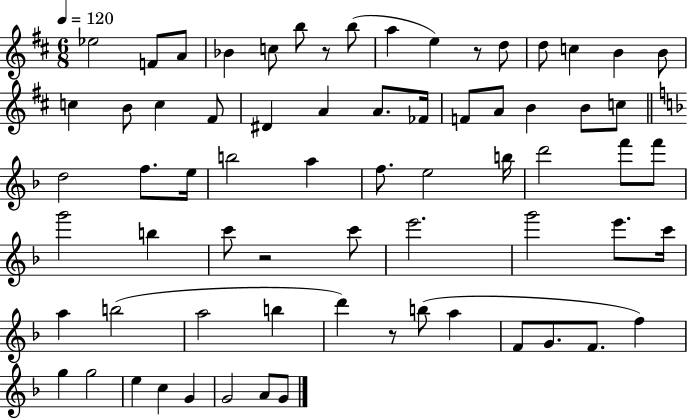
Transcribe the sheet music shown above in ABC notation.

X:1
T:
M:6/8
L:1/8
Q:1/4=120
K:D
_e4 =F A | _B2 =c =b z (=b | a2 e2) z d | d =c2 B2 B |
=c2 B =c2 F | ^D2 A2 A3/2 _F/2 | =F A B2 B =c ||
K:Dm
d4 f3/2 e/2 | =b4 a2 | f3/2 e4 =b/2 | d'4 f' f' |
g'4 =b2 | c' z4 c' | e'6 | g'4 e'3/2 c'/2 |
a2 (=b4 | a4 =b2 | d'2) z (=b a2 | F G3/2 F3/2 f2) |
g2 g4 | e2 c2 G2 | G4 A G |]